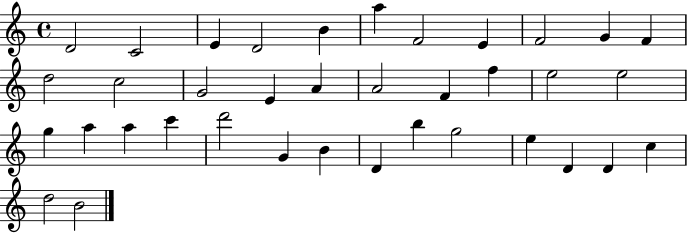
{
  \clef treble
  \time 4/4
  \defaultTimeSignature
  \key c \major
  d'2 c'2 | e'4 d'2 b'4 | a''4 f'2 e'4 | f'2 g'4 f'4 | \break d''2 c''2 | g'2 e'4 a'4 | a'2 f'4 f''4 | e''2 e''2 | \break g''4 a''4 a''4 c'''4 | d'''2 g'4 b'4 | d'4 b''4 g''2 | e''4 d'4 d'4 c''4 | \break d''2 b'2 | \bar "|."
}